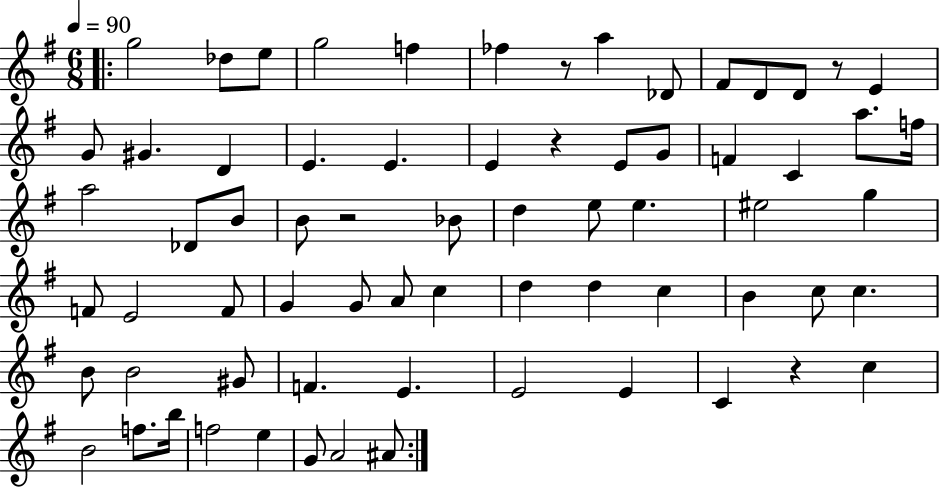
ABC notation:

X:1
T:
M:6/8
L:1/8
Q:1/4=90
K:G
|: g4 _d e | g4 =f2 | _f2 z a2 _D | F D D z E2 |
G ^G3 D2 | E3 E3 | E2 z2 E G | =F2 C2 a3/2 =f/2 |
a4 _D B | B z4 _B | d2 e e3 | ^e4 g2 |
=F E4 =F | G2 G A c2 | d2 d2 c2 | B2 c c3 |
B B4 ^G | =F3 E3 | E4 E2 | C2 z2 c2 |
B4 =f3/2 b/2 | =f4 e2 | G A4 ^A :|